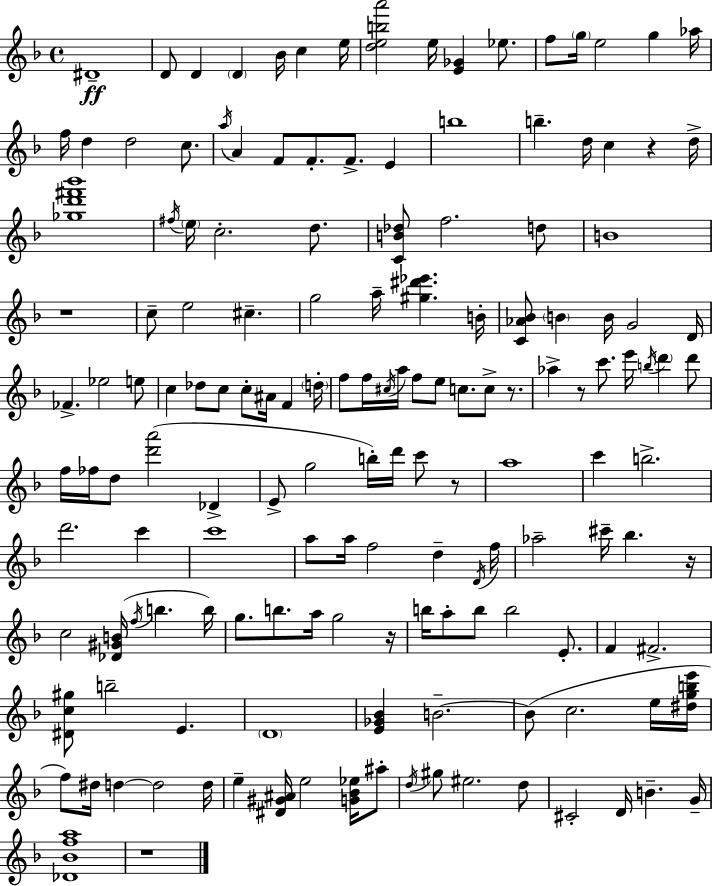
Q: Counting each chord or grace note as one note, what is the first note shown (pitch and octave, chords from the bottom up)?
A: D#4